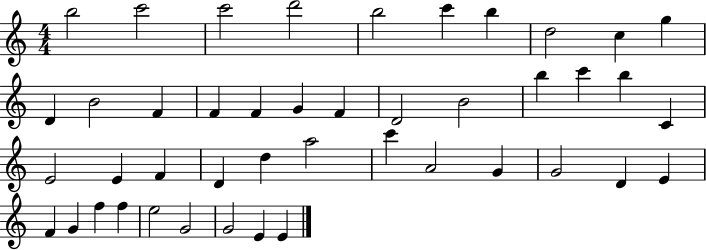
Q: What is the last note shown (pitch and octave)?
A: E4